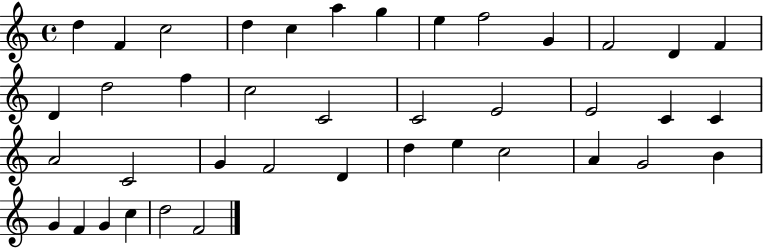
{
  \clef treble
  \time 4/4
  \defaultTimeSignature
  \key c \major
  d''4 f'4 c''2 | d''4 c''4 a''4 g''4 | e''4 f''2 g'4 | f'2 d'4 f'4 | \break d'4 d''2 f''4 | c''2 c'2 | c'2 e'2 | e'2 c'4 c'4 | \break a'2 c'2 | g'4 f'2 d'4 | d''4 e''4 c''2 | a'4 g'2 b'4 | \break g'4 f'4 g'4 c''4 | d''2 f'2 | \bar "|."
}